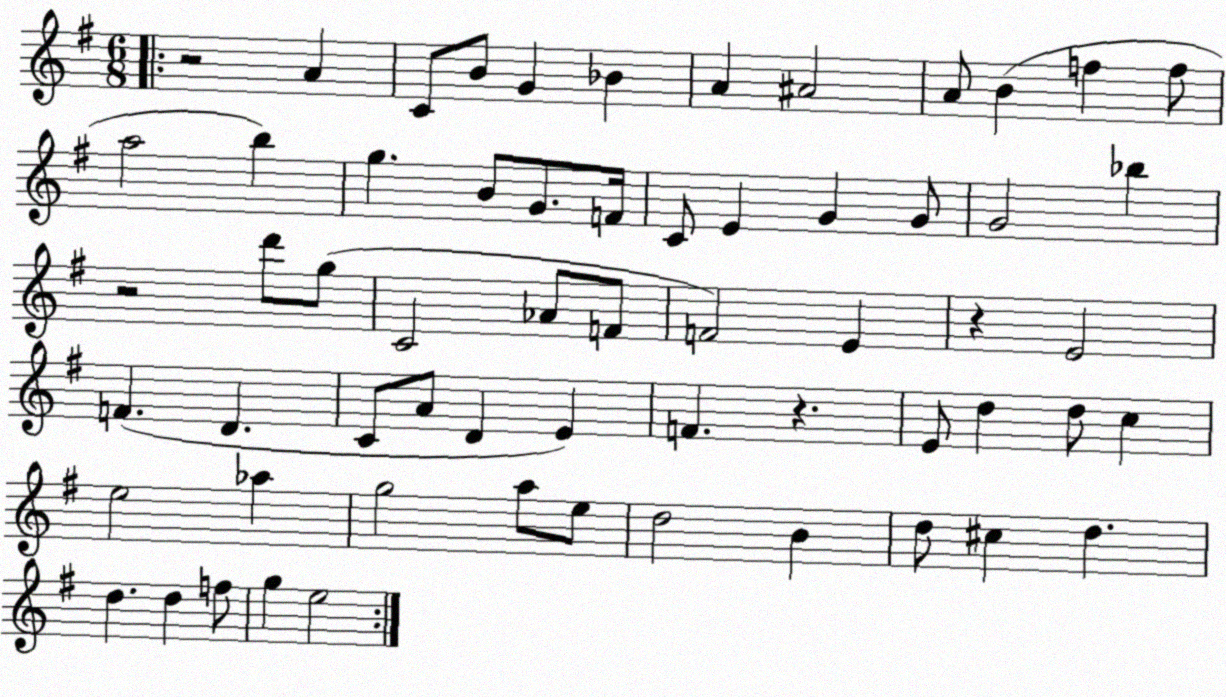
X:1
T:
M:6/8
L:1/8
K:G
|: z4 A2 | C B G2 _B2 | A2 ^A4 | A (B2 =f2 =f |
a4 b2) | g3 B G3/2 =F/2 | C E2 G2 G | G4 _b2 |
z4 d' (g | C4 _A =F | =F4) E2 | z2 E4 |
(=F3 D3 | C A D2 E2) | =F3 z3 | E d2 d c2 |
e4 _a2 | g4 a e | d4 B2 | d ^c2 d3 |
d3 d2 =f | g2 e4 :|